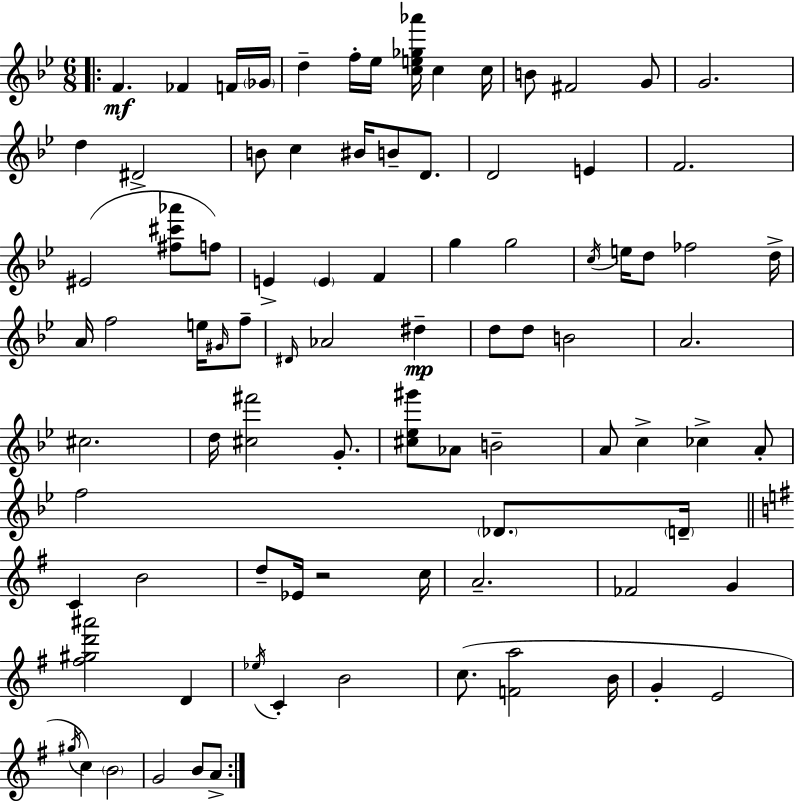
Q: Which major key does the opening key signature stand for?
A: Bb major